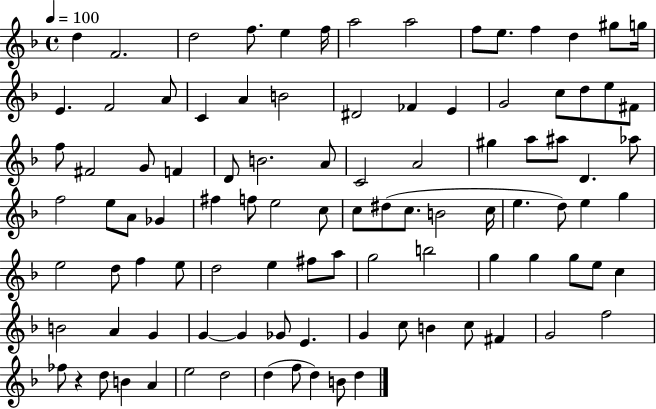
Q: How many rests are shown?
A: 1